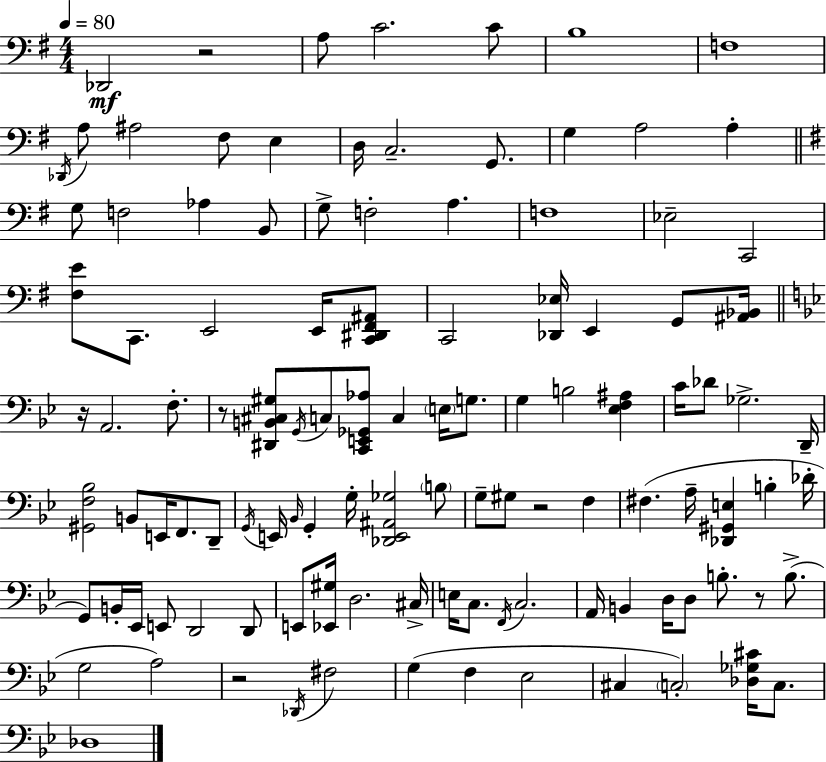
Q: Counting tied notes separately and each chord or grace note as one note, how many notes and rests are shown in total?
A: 111